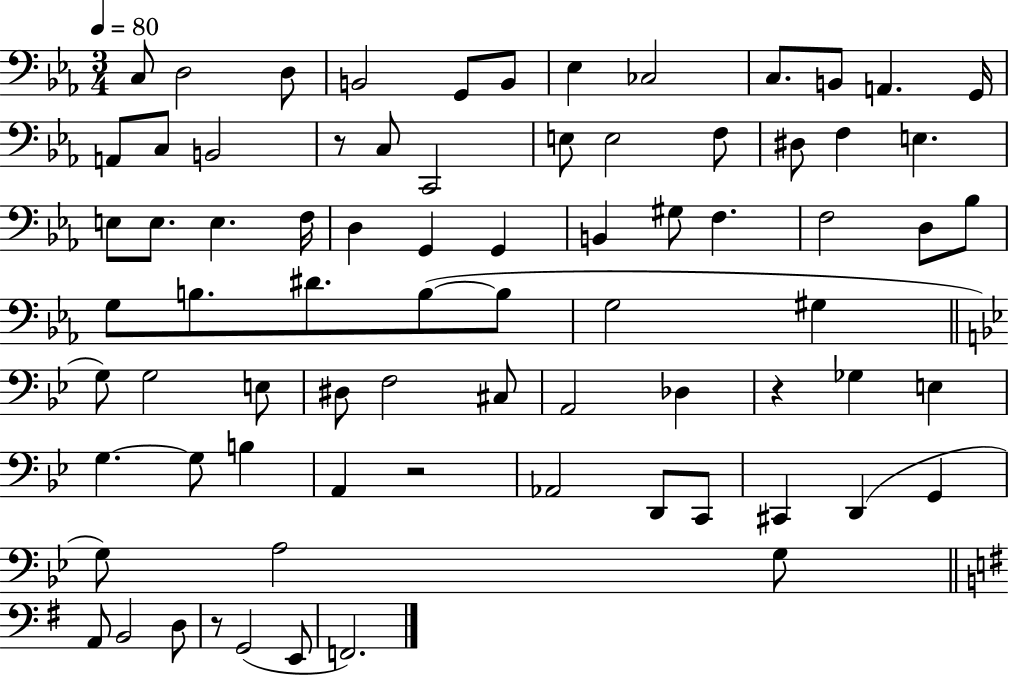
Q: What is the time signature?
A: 3/4